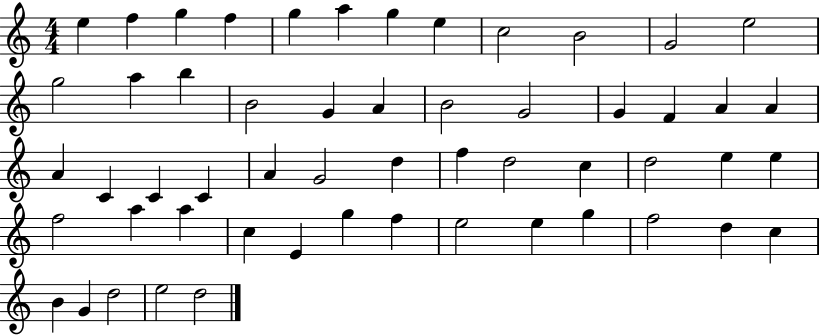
X:1
T:
M:4/4
L:1/8
K:C
e2 f2 g2 f2 | g2 a2 g2 e2 | c4 B4 | G4 e4 |
g4 a2 b2 | B4 G2 A2 | B4 G4 | G2 F2 A2 A2 |
A2 C2 C2 C2 | A2 G4 d2 | f2 d4 c2 | d4 e2 e2 |
f4 a2 a2 | c2 E2 g2 f2 | e4 e2 g2 | f4 d2 c2 |
B2 G2 d4 | e4 d4 |]